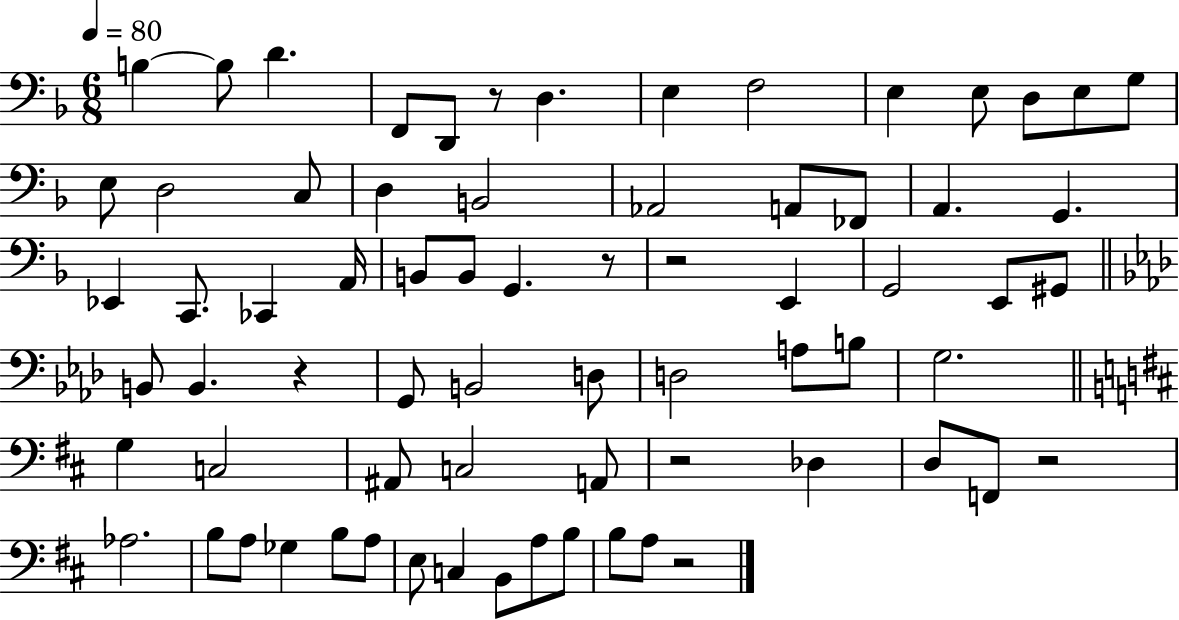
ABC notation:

X:1
T:
M:6/8
L:1/8
Q:1/4=80
K:F clef=bass
=B,2- =B, D3 | F,, D,, z D,3 | E,2 F,4 | E,2 E, D, E, G, |
E, D,4 C, | D,2 =B,,4 | _A,,4 =A,, _F,, | A,,3 G,,3 |
_E,,2 C,,3/2 _C,,2 A,,/2 | =B,, =B,, G,,3 z | z4 E,,2 | G,,4 E,, ^G,, ||
K:Ab clef=bass
=B,, =B,,3 z2 | G,, =B,,4 =D, | =D,4 =A, =B, | G,6 ||
K:D clef=bass
G,2 =C,4 | ^A,, =C,4 =A,, | z4 _D,2 | D, =F,, z4 |
_A,6 | B, A, _G,2 B, A, | E, =C,2 B,, A, B, | B, A, z4 |]